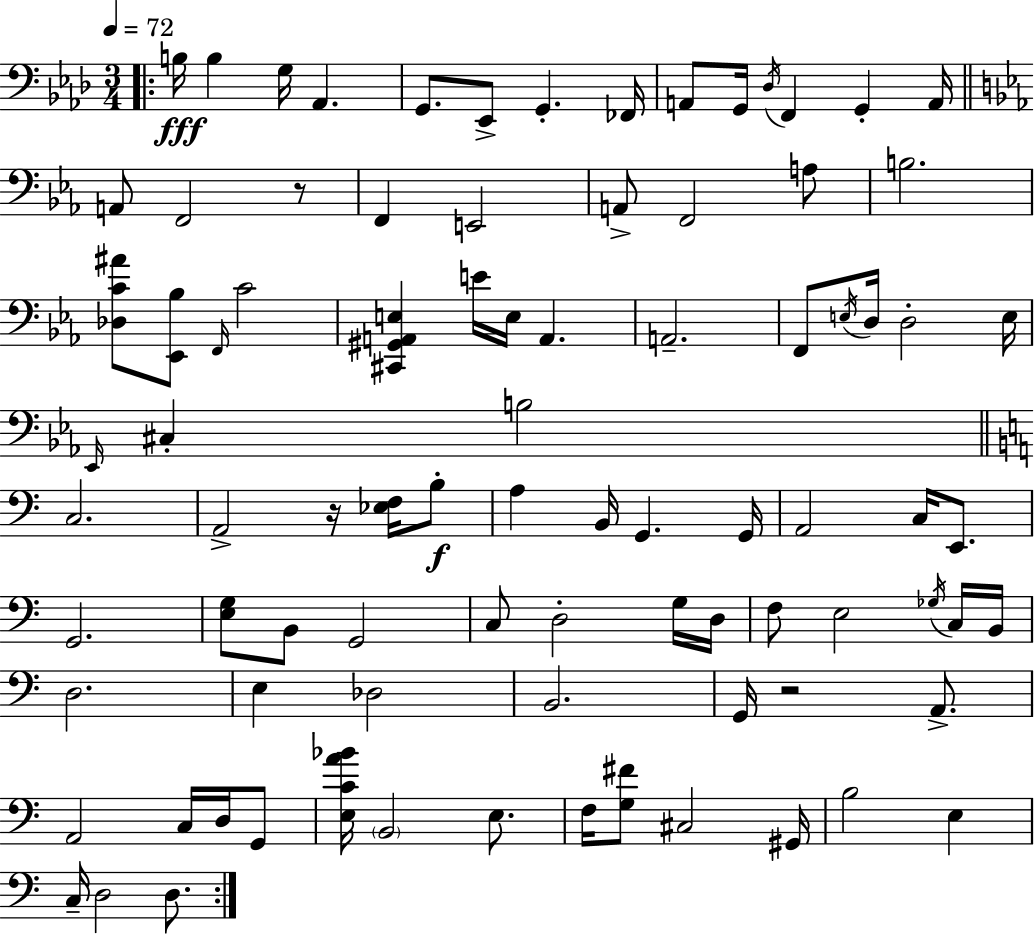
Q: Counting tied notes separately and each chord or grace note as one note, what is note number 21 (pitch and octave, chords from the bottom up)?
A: A3